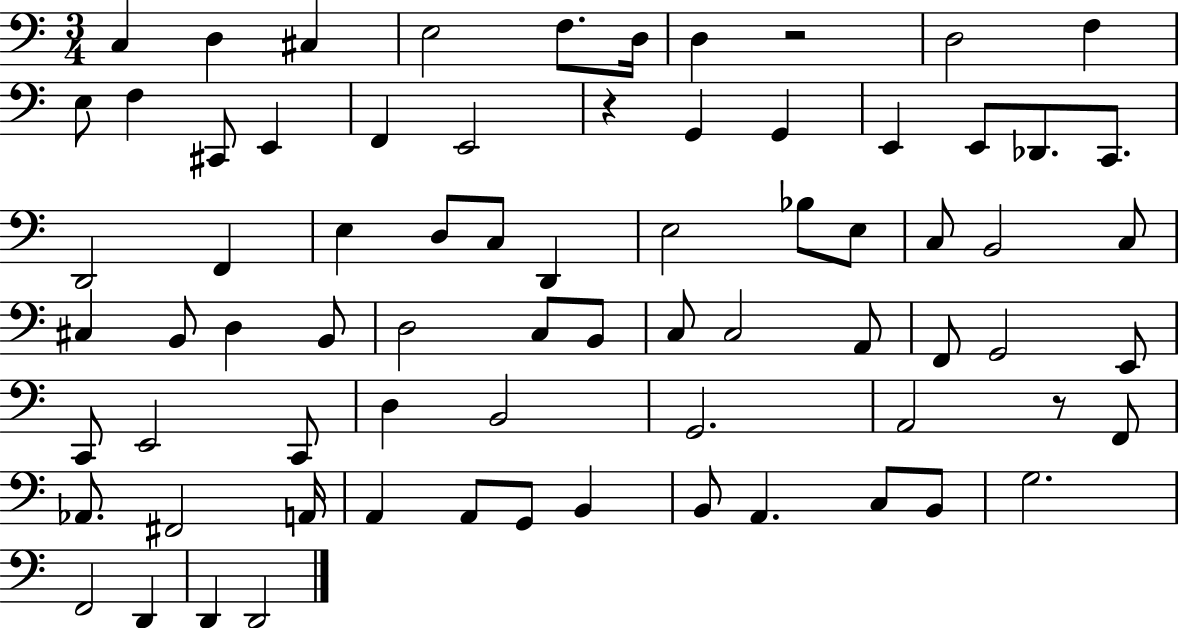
X:1
T:
M:3/4
L:1/8
K:C clef=bass
C,2 D,2 ^C,2 | E,4 F,3/2 D,/2 | D,2 z4 | D,4 F,2 |
E, F,2 ^C,, E,,2 | F,,2 E,,4 | z2 G,,2 G,,2 | E,,2 E,, _D,,3/2 C,,3/2 |
D,,4 F,,2 | E,2 D, C, D,,2 | E,4 _B, E, | C, B,,4 C, |
^C,2 B,, D,2 B,, | D,4 C, B,, | C, C,4 A,, | F,, G,,4 E,, |
C,, E,,4 C,, | D,2 B,,4 | G,,6 | A,,4 z F,, |
_A,,3/2 ^F,,4 =A,,/2 | A,,2 A,, G,, B,,2 | B,, A,,3 C, B,, | G,6 |
F,,4 D,,2 | D,,2 D,,4 |]